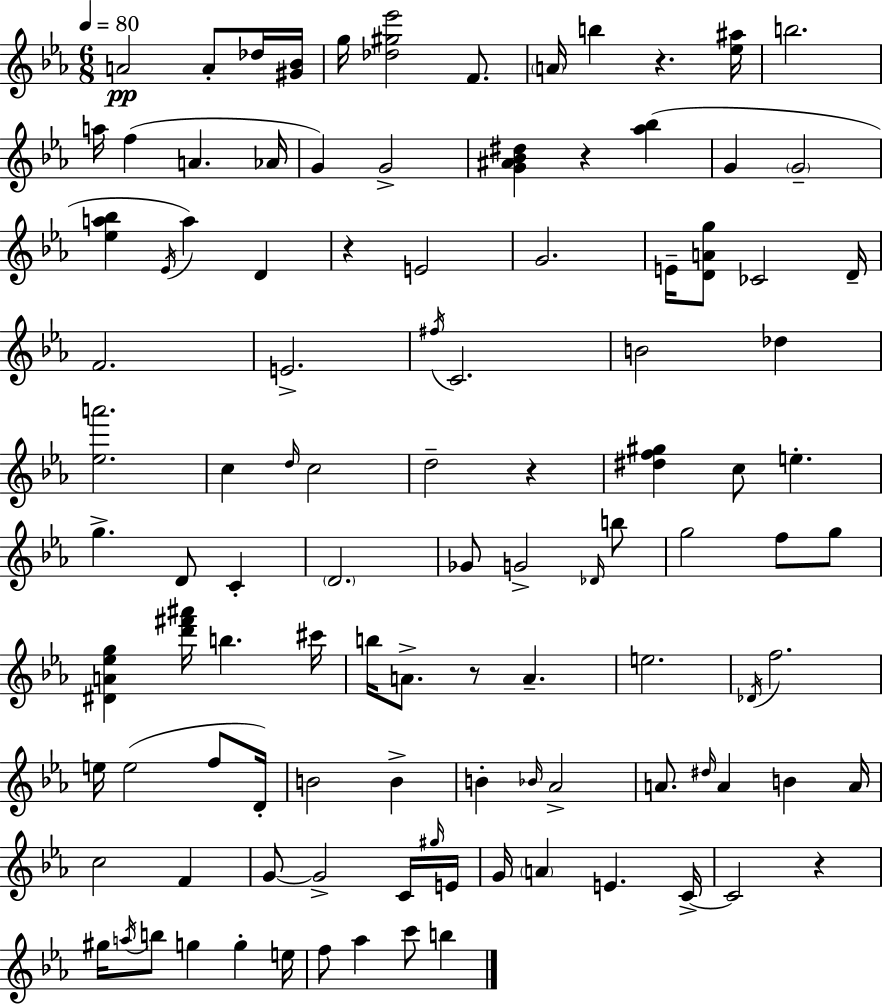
A4/h A4/e Db5/s [G#4,Bb4]/s G5/s [Db5,G#5,Eb6]/h F4/e. A4/s B5/q R/q. [Eb5,A#5]/s B5/h. A5/s F5/q A4/q. Ab4/s G4/q G4/h [G4,A#4,Bb4,D#5]/q R/q [Ab5,Bb5]/q G4/q G4/h [Eb5,A5,Bb5]/q {Eb4/s} A5/q D4/q R/q E4/h G4/h. E4/s [D4,A4,G5]/e Cb4/h D4/s F4/h. E4/h. {F#5/s} C4/h. B4/h Db5/q [Eb5,A6]/h. C5/q {D5/s} C5/h D5/h R/q [D#5,F5,G#5]/q C5/e E5/q. G5/q. D4/e C4/q D4/h. Gb4/e G4/h {Db4/s} B5/e G5/h F5/e G5/e [D#4,A4,Eb5,G5]/q [D6,F#6,A#6]/s B5/q. C#6/s B5/s A4/e. R/e A4/q. E5/h. {Db4/s} F5/h. E5/s E5/h F5/e D4/s B4/h B4/q B4/q {Bb4/s} Ab4/h A4/e. {D#5/s} A4/q B4/q A4/s C5/h F4/q G4/e G4/h C4/s {G#5/s} E4/s G4/s A4/q E4/q. C4/s C4/h R/q G#5/s {A5/s} B5/e G5/q G5/q E5/s F5/e Ab5/q C6/e B5/q